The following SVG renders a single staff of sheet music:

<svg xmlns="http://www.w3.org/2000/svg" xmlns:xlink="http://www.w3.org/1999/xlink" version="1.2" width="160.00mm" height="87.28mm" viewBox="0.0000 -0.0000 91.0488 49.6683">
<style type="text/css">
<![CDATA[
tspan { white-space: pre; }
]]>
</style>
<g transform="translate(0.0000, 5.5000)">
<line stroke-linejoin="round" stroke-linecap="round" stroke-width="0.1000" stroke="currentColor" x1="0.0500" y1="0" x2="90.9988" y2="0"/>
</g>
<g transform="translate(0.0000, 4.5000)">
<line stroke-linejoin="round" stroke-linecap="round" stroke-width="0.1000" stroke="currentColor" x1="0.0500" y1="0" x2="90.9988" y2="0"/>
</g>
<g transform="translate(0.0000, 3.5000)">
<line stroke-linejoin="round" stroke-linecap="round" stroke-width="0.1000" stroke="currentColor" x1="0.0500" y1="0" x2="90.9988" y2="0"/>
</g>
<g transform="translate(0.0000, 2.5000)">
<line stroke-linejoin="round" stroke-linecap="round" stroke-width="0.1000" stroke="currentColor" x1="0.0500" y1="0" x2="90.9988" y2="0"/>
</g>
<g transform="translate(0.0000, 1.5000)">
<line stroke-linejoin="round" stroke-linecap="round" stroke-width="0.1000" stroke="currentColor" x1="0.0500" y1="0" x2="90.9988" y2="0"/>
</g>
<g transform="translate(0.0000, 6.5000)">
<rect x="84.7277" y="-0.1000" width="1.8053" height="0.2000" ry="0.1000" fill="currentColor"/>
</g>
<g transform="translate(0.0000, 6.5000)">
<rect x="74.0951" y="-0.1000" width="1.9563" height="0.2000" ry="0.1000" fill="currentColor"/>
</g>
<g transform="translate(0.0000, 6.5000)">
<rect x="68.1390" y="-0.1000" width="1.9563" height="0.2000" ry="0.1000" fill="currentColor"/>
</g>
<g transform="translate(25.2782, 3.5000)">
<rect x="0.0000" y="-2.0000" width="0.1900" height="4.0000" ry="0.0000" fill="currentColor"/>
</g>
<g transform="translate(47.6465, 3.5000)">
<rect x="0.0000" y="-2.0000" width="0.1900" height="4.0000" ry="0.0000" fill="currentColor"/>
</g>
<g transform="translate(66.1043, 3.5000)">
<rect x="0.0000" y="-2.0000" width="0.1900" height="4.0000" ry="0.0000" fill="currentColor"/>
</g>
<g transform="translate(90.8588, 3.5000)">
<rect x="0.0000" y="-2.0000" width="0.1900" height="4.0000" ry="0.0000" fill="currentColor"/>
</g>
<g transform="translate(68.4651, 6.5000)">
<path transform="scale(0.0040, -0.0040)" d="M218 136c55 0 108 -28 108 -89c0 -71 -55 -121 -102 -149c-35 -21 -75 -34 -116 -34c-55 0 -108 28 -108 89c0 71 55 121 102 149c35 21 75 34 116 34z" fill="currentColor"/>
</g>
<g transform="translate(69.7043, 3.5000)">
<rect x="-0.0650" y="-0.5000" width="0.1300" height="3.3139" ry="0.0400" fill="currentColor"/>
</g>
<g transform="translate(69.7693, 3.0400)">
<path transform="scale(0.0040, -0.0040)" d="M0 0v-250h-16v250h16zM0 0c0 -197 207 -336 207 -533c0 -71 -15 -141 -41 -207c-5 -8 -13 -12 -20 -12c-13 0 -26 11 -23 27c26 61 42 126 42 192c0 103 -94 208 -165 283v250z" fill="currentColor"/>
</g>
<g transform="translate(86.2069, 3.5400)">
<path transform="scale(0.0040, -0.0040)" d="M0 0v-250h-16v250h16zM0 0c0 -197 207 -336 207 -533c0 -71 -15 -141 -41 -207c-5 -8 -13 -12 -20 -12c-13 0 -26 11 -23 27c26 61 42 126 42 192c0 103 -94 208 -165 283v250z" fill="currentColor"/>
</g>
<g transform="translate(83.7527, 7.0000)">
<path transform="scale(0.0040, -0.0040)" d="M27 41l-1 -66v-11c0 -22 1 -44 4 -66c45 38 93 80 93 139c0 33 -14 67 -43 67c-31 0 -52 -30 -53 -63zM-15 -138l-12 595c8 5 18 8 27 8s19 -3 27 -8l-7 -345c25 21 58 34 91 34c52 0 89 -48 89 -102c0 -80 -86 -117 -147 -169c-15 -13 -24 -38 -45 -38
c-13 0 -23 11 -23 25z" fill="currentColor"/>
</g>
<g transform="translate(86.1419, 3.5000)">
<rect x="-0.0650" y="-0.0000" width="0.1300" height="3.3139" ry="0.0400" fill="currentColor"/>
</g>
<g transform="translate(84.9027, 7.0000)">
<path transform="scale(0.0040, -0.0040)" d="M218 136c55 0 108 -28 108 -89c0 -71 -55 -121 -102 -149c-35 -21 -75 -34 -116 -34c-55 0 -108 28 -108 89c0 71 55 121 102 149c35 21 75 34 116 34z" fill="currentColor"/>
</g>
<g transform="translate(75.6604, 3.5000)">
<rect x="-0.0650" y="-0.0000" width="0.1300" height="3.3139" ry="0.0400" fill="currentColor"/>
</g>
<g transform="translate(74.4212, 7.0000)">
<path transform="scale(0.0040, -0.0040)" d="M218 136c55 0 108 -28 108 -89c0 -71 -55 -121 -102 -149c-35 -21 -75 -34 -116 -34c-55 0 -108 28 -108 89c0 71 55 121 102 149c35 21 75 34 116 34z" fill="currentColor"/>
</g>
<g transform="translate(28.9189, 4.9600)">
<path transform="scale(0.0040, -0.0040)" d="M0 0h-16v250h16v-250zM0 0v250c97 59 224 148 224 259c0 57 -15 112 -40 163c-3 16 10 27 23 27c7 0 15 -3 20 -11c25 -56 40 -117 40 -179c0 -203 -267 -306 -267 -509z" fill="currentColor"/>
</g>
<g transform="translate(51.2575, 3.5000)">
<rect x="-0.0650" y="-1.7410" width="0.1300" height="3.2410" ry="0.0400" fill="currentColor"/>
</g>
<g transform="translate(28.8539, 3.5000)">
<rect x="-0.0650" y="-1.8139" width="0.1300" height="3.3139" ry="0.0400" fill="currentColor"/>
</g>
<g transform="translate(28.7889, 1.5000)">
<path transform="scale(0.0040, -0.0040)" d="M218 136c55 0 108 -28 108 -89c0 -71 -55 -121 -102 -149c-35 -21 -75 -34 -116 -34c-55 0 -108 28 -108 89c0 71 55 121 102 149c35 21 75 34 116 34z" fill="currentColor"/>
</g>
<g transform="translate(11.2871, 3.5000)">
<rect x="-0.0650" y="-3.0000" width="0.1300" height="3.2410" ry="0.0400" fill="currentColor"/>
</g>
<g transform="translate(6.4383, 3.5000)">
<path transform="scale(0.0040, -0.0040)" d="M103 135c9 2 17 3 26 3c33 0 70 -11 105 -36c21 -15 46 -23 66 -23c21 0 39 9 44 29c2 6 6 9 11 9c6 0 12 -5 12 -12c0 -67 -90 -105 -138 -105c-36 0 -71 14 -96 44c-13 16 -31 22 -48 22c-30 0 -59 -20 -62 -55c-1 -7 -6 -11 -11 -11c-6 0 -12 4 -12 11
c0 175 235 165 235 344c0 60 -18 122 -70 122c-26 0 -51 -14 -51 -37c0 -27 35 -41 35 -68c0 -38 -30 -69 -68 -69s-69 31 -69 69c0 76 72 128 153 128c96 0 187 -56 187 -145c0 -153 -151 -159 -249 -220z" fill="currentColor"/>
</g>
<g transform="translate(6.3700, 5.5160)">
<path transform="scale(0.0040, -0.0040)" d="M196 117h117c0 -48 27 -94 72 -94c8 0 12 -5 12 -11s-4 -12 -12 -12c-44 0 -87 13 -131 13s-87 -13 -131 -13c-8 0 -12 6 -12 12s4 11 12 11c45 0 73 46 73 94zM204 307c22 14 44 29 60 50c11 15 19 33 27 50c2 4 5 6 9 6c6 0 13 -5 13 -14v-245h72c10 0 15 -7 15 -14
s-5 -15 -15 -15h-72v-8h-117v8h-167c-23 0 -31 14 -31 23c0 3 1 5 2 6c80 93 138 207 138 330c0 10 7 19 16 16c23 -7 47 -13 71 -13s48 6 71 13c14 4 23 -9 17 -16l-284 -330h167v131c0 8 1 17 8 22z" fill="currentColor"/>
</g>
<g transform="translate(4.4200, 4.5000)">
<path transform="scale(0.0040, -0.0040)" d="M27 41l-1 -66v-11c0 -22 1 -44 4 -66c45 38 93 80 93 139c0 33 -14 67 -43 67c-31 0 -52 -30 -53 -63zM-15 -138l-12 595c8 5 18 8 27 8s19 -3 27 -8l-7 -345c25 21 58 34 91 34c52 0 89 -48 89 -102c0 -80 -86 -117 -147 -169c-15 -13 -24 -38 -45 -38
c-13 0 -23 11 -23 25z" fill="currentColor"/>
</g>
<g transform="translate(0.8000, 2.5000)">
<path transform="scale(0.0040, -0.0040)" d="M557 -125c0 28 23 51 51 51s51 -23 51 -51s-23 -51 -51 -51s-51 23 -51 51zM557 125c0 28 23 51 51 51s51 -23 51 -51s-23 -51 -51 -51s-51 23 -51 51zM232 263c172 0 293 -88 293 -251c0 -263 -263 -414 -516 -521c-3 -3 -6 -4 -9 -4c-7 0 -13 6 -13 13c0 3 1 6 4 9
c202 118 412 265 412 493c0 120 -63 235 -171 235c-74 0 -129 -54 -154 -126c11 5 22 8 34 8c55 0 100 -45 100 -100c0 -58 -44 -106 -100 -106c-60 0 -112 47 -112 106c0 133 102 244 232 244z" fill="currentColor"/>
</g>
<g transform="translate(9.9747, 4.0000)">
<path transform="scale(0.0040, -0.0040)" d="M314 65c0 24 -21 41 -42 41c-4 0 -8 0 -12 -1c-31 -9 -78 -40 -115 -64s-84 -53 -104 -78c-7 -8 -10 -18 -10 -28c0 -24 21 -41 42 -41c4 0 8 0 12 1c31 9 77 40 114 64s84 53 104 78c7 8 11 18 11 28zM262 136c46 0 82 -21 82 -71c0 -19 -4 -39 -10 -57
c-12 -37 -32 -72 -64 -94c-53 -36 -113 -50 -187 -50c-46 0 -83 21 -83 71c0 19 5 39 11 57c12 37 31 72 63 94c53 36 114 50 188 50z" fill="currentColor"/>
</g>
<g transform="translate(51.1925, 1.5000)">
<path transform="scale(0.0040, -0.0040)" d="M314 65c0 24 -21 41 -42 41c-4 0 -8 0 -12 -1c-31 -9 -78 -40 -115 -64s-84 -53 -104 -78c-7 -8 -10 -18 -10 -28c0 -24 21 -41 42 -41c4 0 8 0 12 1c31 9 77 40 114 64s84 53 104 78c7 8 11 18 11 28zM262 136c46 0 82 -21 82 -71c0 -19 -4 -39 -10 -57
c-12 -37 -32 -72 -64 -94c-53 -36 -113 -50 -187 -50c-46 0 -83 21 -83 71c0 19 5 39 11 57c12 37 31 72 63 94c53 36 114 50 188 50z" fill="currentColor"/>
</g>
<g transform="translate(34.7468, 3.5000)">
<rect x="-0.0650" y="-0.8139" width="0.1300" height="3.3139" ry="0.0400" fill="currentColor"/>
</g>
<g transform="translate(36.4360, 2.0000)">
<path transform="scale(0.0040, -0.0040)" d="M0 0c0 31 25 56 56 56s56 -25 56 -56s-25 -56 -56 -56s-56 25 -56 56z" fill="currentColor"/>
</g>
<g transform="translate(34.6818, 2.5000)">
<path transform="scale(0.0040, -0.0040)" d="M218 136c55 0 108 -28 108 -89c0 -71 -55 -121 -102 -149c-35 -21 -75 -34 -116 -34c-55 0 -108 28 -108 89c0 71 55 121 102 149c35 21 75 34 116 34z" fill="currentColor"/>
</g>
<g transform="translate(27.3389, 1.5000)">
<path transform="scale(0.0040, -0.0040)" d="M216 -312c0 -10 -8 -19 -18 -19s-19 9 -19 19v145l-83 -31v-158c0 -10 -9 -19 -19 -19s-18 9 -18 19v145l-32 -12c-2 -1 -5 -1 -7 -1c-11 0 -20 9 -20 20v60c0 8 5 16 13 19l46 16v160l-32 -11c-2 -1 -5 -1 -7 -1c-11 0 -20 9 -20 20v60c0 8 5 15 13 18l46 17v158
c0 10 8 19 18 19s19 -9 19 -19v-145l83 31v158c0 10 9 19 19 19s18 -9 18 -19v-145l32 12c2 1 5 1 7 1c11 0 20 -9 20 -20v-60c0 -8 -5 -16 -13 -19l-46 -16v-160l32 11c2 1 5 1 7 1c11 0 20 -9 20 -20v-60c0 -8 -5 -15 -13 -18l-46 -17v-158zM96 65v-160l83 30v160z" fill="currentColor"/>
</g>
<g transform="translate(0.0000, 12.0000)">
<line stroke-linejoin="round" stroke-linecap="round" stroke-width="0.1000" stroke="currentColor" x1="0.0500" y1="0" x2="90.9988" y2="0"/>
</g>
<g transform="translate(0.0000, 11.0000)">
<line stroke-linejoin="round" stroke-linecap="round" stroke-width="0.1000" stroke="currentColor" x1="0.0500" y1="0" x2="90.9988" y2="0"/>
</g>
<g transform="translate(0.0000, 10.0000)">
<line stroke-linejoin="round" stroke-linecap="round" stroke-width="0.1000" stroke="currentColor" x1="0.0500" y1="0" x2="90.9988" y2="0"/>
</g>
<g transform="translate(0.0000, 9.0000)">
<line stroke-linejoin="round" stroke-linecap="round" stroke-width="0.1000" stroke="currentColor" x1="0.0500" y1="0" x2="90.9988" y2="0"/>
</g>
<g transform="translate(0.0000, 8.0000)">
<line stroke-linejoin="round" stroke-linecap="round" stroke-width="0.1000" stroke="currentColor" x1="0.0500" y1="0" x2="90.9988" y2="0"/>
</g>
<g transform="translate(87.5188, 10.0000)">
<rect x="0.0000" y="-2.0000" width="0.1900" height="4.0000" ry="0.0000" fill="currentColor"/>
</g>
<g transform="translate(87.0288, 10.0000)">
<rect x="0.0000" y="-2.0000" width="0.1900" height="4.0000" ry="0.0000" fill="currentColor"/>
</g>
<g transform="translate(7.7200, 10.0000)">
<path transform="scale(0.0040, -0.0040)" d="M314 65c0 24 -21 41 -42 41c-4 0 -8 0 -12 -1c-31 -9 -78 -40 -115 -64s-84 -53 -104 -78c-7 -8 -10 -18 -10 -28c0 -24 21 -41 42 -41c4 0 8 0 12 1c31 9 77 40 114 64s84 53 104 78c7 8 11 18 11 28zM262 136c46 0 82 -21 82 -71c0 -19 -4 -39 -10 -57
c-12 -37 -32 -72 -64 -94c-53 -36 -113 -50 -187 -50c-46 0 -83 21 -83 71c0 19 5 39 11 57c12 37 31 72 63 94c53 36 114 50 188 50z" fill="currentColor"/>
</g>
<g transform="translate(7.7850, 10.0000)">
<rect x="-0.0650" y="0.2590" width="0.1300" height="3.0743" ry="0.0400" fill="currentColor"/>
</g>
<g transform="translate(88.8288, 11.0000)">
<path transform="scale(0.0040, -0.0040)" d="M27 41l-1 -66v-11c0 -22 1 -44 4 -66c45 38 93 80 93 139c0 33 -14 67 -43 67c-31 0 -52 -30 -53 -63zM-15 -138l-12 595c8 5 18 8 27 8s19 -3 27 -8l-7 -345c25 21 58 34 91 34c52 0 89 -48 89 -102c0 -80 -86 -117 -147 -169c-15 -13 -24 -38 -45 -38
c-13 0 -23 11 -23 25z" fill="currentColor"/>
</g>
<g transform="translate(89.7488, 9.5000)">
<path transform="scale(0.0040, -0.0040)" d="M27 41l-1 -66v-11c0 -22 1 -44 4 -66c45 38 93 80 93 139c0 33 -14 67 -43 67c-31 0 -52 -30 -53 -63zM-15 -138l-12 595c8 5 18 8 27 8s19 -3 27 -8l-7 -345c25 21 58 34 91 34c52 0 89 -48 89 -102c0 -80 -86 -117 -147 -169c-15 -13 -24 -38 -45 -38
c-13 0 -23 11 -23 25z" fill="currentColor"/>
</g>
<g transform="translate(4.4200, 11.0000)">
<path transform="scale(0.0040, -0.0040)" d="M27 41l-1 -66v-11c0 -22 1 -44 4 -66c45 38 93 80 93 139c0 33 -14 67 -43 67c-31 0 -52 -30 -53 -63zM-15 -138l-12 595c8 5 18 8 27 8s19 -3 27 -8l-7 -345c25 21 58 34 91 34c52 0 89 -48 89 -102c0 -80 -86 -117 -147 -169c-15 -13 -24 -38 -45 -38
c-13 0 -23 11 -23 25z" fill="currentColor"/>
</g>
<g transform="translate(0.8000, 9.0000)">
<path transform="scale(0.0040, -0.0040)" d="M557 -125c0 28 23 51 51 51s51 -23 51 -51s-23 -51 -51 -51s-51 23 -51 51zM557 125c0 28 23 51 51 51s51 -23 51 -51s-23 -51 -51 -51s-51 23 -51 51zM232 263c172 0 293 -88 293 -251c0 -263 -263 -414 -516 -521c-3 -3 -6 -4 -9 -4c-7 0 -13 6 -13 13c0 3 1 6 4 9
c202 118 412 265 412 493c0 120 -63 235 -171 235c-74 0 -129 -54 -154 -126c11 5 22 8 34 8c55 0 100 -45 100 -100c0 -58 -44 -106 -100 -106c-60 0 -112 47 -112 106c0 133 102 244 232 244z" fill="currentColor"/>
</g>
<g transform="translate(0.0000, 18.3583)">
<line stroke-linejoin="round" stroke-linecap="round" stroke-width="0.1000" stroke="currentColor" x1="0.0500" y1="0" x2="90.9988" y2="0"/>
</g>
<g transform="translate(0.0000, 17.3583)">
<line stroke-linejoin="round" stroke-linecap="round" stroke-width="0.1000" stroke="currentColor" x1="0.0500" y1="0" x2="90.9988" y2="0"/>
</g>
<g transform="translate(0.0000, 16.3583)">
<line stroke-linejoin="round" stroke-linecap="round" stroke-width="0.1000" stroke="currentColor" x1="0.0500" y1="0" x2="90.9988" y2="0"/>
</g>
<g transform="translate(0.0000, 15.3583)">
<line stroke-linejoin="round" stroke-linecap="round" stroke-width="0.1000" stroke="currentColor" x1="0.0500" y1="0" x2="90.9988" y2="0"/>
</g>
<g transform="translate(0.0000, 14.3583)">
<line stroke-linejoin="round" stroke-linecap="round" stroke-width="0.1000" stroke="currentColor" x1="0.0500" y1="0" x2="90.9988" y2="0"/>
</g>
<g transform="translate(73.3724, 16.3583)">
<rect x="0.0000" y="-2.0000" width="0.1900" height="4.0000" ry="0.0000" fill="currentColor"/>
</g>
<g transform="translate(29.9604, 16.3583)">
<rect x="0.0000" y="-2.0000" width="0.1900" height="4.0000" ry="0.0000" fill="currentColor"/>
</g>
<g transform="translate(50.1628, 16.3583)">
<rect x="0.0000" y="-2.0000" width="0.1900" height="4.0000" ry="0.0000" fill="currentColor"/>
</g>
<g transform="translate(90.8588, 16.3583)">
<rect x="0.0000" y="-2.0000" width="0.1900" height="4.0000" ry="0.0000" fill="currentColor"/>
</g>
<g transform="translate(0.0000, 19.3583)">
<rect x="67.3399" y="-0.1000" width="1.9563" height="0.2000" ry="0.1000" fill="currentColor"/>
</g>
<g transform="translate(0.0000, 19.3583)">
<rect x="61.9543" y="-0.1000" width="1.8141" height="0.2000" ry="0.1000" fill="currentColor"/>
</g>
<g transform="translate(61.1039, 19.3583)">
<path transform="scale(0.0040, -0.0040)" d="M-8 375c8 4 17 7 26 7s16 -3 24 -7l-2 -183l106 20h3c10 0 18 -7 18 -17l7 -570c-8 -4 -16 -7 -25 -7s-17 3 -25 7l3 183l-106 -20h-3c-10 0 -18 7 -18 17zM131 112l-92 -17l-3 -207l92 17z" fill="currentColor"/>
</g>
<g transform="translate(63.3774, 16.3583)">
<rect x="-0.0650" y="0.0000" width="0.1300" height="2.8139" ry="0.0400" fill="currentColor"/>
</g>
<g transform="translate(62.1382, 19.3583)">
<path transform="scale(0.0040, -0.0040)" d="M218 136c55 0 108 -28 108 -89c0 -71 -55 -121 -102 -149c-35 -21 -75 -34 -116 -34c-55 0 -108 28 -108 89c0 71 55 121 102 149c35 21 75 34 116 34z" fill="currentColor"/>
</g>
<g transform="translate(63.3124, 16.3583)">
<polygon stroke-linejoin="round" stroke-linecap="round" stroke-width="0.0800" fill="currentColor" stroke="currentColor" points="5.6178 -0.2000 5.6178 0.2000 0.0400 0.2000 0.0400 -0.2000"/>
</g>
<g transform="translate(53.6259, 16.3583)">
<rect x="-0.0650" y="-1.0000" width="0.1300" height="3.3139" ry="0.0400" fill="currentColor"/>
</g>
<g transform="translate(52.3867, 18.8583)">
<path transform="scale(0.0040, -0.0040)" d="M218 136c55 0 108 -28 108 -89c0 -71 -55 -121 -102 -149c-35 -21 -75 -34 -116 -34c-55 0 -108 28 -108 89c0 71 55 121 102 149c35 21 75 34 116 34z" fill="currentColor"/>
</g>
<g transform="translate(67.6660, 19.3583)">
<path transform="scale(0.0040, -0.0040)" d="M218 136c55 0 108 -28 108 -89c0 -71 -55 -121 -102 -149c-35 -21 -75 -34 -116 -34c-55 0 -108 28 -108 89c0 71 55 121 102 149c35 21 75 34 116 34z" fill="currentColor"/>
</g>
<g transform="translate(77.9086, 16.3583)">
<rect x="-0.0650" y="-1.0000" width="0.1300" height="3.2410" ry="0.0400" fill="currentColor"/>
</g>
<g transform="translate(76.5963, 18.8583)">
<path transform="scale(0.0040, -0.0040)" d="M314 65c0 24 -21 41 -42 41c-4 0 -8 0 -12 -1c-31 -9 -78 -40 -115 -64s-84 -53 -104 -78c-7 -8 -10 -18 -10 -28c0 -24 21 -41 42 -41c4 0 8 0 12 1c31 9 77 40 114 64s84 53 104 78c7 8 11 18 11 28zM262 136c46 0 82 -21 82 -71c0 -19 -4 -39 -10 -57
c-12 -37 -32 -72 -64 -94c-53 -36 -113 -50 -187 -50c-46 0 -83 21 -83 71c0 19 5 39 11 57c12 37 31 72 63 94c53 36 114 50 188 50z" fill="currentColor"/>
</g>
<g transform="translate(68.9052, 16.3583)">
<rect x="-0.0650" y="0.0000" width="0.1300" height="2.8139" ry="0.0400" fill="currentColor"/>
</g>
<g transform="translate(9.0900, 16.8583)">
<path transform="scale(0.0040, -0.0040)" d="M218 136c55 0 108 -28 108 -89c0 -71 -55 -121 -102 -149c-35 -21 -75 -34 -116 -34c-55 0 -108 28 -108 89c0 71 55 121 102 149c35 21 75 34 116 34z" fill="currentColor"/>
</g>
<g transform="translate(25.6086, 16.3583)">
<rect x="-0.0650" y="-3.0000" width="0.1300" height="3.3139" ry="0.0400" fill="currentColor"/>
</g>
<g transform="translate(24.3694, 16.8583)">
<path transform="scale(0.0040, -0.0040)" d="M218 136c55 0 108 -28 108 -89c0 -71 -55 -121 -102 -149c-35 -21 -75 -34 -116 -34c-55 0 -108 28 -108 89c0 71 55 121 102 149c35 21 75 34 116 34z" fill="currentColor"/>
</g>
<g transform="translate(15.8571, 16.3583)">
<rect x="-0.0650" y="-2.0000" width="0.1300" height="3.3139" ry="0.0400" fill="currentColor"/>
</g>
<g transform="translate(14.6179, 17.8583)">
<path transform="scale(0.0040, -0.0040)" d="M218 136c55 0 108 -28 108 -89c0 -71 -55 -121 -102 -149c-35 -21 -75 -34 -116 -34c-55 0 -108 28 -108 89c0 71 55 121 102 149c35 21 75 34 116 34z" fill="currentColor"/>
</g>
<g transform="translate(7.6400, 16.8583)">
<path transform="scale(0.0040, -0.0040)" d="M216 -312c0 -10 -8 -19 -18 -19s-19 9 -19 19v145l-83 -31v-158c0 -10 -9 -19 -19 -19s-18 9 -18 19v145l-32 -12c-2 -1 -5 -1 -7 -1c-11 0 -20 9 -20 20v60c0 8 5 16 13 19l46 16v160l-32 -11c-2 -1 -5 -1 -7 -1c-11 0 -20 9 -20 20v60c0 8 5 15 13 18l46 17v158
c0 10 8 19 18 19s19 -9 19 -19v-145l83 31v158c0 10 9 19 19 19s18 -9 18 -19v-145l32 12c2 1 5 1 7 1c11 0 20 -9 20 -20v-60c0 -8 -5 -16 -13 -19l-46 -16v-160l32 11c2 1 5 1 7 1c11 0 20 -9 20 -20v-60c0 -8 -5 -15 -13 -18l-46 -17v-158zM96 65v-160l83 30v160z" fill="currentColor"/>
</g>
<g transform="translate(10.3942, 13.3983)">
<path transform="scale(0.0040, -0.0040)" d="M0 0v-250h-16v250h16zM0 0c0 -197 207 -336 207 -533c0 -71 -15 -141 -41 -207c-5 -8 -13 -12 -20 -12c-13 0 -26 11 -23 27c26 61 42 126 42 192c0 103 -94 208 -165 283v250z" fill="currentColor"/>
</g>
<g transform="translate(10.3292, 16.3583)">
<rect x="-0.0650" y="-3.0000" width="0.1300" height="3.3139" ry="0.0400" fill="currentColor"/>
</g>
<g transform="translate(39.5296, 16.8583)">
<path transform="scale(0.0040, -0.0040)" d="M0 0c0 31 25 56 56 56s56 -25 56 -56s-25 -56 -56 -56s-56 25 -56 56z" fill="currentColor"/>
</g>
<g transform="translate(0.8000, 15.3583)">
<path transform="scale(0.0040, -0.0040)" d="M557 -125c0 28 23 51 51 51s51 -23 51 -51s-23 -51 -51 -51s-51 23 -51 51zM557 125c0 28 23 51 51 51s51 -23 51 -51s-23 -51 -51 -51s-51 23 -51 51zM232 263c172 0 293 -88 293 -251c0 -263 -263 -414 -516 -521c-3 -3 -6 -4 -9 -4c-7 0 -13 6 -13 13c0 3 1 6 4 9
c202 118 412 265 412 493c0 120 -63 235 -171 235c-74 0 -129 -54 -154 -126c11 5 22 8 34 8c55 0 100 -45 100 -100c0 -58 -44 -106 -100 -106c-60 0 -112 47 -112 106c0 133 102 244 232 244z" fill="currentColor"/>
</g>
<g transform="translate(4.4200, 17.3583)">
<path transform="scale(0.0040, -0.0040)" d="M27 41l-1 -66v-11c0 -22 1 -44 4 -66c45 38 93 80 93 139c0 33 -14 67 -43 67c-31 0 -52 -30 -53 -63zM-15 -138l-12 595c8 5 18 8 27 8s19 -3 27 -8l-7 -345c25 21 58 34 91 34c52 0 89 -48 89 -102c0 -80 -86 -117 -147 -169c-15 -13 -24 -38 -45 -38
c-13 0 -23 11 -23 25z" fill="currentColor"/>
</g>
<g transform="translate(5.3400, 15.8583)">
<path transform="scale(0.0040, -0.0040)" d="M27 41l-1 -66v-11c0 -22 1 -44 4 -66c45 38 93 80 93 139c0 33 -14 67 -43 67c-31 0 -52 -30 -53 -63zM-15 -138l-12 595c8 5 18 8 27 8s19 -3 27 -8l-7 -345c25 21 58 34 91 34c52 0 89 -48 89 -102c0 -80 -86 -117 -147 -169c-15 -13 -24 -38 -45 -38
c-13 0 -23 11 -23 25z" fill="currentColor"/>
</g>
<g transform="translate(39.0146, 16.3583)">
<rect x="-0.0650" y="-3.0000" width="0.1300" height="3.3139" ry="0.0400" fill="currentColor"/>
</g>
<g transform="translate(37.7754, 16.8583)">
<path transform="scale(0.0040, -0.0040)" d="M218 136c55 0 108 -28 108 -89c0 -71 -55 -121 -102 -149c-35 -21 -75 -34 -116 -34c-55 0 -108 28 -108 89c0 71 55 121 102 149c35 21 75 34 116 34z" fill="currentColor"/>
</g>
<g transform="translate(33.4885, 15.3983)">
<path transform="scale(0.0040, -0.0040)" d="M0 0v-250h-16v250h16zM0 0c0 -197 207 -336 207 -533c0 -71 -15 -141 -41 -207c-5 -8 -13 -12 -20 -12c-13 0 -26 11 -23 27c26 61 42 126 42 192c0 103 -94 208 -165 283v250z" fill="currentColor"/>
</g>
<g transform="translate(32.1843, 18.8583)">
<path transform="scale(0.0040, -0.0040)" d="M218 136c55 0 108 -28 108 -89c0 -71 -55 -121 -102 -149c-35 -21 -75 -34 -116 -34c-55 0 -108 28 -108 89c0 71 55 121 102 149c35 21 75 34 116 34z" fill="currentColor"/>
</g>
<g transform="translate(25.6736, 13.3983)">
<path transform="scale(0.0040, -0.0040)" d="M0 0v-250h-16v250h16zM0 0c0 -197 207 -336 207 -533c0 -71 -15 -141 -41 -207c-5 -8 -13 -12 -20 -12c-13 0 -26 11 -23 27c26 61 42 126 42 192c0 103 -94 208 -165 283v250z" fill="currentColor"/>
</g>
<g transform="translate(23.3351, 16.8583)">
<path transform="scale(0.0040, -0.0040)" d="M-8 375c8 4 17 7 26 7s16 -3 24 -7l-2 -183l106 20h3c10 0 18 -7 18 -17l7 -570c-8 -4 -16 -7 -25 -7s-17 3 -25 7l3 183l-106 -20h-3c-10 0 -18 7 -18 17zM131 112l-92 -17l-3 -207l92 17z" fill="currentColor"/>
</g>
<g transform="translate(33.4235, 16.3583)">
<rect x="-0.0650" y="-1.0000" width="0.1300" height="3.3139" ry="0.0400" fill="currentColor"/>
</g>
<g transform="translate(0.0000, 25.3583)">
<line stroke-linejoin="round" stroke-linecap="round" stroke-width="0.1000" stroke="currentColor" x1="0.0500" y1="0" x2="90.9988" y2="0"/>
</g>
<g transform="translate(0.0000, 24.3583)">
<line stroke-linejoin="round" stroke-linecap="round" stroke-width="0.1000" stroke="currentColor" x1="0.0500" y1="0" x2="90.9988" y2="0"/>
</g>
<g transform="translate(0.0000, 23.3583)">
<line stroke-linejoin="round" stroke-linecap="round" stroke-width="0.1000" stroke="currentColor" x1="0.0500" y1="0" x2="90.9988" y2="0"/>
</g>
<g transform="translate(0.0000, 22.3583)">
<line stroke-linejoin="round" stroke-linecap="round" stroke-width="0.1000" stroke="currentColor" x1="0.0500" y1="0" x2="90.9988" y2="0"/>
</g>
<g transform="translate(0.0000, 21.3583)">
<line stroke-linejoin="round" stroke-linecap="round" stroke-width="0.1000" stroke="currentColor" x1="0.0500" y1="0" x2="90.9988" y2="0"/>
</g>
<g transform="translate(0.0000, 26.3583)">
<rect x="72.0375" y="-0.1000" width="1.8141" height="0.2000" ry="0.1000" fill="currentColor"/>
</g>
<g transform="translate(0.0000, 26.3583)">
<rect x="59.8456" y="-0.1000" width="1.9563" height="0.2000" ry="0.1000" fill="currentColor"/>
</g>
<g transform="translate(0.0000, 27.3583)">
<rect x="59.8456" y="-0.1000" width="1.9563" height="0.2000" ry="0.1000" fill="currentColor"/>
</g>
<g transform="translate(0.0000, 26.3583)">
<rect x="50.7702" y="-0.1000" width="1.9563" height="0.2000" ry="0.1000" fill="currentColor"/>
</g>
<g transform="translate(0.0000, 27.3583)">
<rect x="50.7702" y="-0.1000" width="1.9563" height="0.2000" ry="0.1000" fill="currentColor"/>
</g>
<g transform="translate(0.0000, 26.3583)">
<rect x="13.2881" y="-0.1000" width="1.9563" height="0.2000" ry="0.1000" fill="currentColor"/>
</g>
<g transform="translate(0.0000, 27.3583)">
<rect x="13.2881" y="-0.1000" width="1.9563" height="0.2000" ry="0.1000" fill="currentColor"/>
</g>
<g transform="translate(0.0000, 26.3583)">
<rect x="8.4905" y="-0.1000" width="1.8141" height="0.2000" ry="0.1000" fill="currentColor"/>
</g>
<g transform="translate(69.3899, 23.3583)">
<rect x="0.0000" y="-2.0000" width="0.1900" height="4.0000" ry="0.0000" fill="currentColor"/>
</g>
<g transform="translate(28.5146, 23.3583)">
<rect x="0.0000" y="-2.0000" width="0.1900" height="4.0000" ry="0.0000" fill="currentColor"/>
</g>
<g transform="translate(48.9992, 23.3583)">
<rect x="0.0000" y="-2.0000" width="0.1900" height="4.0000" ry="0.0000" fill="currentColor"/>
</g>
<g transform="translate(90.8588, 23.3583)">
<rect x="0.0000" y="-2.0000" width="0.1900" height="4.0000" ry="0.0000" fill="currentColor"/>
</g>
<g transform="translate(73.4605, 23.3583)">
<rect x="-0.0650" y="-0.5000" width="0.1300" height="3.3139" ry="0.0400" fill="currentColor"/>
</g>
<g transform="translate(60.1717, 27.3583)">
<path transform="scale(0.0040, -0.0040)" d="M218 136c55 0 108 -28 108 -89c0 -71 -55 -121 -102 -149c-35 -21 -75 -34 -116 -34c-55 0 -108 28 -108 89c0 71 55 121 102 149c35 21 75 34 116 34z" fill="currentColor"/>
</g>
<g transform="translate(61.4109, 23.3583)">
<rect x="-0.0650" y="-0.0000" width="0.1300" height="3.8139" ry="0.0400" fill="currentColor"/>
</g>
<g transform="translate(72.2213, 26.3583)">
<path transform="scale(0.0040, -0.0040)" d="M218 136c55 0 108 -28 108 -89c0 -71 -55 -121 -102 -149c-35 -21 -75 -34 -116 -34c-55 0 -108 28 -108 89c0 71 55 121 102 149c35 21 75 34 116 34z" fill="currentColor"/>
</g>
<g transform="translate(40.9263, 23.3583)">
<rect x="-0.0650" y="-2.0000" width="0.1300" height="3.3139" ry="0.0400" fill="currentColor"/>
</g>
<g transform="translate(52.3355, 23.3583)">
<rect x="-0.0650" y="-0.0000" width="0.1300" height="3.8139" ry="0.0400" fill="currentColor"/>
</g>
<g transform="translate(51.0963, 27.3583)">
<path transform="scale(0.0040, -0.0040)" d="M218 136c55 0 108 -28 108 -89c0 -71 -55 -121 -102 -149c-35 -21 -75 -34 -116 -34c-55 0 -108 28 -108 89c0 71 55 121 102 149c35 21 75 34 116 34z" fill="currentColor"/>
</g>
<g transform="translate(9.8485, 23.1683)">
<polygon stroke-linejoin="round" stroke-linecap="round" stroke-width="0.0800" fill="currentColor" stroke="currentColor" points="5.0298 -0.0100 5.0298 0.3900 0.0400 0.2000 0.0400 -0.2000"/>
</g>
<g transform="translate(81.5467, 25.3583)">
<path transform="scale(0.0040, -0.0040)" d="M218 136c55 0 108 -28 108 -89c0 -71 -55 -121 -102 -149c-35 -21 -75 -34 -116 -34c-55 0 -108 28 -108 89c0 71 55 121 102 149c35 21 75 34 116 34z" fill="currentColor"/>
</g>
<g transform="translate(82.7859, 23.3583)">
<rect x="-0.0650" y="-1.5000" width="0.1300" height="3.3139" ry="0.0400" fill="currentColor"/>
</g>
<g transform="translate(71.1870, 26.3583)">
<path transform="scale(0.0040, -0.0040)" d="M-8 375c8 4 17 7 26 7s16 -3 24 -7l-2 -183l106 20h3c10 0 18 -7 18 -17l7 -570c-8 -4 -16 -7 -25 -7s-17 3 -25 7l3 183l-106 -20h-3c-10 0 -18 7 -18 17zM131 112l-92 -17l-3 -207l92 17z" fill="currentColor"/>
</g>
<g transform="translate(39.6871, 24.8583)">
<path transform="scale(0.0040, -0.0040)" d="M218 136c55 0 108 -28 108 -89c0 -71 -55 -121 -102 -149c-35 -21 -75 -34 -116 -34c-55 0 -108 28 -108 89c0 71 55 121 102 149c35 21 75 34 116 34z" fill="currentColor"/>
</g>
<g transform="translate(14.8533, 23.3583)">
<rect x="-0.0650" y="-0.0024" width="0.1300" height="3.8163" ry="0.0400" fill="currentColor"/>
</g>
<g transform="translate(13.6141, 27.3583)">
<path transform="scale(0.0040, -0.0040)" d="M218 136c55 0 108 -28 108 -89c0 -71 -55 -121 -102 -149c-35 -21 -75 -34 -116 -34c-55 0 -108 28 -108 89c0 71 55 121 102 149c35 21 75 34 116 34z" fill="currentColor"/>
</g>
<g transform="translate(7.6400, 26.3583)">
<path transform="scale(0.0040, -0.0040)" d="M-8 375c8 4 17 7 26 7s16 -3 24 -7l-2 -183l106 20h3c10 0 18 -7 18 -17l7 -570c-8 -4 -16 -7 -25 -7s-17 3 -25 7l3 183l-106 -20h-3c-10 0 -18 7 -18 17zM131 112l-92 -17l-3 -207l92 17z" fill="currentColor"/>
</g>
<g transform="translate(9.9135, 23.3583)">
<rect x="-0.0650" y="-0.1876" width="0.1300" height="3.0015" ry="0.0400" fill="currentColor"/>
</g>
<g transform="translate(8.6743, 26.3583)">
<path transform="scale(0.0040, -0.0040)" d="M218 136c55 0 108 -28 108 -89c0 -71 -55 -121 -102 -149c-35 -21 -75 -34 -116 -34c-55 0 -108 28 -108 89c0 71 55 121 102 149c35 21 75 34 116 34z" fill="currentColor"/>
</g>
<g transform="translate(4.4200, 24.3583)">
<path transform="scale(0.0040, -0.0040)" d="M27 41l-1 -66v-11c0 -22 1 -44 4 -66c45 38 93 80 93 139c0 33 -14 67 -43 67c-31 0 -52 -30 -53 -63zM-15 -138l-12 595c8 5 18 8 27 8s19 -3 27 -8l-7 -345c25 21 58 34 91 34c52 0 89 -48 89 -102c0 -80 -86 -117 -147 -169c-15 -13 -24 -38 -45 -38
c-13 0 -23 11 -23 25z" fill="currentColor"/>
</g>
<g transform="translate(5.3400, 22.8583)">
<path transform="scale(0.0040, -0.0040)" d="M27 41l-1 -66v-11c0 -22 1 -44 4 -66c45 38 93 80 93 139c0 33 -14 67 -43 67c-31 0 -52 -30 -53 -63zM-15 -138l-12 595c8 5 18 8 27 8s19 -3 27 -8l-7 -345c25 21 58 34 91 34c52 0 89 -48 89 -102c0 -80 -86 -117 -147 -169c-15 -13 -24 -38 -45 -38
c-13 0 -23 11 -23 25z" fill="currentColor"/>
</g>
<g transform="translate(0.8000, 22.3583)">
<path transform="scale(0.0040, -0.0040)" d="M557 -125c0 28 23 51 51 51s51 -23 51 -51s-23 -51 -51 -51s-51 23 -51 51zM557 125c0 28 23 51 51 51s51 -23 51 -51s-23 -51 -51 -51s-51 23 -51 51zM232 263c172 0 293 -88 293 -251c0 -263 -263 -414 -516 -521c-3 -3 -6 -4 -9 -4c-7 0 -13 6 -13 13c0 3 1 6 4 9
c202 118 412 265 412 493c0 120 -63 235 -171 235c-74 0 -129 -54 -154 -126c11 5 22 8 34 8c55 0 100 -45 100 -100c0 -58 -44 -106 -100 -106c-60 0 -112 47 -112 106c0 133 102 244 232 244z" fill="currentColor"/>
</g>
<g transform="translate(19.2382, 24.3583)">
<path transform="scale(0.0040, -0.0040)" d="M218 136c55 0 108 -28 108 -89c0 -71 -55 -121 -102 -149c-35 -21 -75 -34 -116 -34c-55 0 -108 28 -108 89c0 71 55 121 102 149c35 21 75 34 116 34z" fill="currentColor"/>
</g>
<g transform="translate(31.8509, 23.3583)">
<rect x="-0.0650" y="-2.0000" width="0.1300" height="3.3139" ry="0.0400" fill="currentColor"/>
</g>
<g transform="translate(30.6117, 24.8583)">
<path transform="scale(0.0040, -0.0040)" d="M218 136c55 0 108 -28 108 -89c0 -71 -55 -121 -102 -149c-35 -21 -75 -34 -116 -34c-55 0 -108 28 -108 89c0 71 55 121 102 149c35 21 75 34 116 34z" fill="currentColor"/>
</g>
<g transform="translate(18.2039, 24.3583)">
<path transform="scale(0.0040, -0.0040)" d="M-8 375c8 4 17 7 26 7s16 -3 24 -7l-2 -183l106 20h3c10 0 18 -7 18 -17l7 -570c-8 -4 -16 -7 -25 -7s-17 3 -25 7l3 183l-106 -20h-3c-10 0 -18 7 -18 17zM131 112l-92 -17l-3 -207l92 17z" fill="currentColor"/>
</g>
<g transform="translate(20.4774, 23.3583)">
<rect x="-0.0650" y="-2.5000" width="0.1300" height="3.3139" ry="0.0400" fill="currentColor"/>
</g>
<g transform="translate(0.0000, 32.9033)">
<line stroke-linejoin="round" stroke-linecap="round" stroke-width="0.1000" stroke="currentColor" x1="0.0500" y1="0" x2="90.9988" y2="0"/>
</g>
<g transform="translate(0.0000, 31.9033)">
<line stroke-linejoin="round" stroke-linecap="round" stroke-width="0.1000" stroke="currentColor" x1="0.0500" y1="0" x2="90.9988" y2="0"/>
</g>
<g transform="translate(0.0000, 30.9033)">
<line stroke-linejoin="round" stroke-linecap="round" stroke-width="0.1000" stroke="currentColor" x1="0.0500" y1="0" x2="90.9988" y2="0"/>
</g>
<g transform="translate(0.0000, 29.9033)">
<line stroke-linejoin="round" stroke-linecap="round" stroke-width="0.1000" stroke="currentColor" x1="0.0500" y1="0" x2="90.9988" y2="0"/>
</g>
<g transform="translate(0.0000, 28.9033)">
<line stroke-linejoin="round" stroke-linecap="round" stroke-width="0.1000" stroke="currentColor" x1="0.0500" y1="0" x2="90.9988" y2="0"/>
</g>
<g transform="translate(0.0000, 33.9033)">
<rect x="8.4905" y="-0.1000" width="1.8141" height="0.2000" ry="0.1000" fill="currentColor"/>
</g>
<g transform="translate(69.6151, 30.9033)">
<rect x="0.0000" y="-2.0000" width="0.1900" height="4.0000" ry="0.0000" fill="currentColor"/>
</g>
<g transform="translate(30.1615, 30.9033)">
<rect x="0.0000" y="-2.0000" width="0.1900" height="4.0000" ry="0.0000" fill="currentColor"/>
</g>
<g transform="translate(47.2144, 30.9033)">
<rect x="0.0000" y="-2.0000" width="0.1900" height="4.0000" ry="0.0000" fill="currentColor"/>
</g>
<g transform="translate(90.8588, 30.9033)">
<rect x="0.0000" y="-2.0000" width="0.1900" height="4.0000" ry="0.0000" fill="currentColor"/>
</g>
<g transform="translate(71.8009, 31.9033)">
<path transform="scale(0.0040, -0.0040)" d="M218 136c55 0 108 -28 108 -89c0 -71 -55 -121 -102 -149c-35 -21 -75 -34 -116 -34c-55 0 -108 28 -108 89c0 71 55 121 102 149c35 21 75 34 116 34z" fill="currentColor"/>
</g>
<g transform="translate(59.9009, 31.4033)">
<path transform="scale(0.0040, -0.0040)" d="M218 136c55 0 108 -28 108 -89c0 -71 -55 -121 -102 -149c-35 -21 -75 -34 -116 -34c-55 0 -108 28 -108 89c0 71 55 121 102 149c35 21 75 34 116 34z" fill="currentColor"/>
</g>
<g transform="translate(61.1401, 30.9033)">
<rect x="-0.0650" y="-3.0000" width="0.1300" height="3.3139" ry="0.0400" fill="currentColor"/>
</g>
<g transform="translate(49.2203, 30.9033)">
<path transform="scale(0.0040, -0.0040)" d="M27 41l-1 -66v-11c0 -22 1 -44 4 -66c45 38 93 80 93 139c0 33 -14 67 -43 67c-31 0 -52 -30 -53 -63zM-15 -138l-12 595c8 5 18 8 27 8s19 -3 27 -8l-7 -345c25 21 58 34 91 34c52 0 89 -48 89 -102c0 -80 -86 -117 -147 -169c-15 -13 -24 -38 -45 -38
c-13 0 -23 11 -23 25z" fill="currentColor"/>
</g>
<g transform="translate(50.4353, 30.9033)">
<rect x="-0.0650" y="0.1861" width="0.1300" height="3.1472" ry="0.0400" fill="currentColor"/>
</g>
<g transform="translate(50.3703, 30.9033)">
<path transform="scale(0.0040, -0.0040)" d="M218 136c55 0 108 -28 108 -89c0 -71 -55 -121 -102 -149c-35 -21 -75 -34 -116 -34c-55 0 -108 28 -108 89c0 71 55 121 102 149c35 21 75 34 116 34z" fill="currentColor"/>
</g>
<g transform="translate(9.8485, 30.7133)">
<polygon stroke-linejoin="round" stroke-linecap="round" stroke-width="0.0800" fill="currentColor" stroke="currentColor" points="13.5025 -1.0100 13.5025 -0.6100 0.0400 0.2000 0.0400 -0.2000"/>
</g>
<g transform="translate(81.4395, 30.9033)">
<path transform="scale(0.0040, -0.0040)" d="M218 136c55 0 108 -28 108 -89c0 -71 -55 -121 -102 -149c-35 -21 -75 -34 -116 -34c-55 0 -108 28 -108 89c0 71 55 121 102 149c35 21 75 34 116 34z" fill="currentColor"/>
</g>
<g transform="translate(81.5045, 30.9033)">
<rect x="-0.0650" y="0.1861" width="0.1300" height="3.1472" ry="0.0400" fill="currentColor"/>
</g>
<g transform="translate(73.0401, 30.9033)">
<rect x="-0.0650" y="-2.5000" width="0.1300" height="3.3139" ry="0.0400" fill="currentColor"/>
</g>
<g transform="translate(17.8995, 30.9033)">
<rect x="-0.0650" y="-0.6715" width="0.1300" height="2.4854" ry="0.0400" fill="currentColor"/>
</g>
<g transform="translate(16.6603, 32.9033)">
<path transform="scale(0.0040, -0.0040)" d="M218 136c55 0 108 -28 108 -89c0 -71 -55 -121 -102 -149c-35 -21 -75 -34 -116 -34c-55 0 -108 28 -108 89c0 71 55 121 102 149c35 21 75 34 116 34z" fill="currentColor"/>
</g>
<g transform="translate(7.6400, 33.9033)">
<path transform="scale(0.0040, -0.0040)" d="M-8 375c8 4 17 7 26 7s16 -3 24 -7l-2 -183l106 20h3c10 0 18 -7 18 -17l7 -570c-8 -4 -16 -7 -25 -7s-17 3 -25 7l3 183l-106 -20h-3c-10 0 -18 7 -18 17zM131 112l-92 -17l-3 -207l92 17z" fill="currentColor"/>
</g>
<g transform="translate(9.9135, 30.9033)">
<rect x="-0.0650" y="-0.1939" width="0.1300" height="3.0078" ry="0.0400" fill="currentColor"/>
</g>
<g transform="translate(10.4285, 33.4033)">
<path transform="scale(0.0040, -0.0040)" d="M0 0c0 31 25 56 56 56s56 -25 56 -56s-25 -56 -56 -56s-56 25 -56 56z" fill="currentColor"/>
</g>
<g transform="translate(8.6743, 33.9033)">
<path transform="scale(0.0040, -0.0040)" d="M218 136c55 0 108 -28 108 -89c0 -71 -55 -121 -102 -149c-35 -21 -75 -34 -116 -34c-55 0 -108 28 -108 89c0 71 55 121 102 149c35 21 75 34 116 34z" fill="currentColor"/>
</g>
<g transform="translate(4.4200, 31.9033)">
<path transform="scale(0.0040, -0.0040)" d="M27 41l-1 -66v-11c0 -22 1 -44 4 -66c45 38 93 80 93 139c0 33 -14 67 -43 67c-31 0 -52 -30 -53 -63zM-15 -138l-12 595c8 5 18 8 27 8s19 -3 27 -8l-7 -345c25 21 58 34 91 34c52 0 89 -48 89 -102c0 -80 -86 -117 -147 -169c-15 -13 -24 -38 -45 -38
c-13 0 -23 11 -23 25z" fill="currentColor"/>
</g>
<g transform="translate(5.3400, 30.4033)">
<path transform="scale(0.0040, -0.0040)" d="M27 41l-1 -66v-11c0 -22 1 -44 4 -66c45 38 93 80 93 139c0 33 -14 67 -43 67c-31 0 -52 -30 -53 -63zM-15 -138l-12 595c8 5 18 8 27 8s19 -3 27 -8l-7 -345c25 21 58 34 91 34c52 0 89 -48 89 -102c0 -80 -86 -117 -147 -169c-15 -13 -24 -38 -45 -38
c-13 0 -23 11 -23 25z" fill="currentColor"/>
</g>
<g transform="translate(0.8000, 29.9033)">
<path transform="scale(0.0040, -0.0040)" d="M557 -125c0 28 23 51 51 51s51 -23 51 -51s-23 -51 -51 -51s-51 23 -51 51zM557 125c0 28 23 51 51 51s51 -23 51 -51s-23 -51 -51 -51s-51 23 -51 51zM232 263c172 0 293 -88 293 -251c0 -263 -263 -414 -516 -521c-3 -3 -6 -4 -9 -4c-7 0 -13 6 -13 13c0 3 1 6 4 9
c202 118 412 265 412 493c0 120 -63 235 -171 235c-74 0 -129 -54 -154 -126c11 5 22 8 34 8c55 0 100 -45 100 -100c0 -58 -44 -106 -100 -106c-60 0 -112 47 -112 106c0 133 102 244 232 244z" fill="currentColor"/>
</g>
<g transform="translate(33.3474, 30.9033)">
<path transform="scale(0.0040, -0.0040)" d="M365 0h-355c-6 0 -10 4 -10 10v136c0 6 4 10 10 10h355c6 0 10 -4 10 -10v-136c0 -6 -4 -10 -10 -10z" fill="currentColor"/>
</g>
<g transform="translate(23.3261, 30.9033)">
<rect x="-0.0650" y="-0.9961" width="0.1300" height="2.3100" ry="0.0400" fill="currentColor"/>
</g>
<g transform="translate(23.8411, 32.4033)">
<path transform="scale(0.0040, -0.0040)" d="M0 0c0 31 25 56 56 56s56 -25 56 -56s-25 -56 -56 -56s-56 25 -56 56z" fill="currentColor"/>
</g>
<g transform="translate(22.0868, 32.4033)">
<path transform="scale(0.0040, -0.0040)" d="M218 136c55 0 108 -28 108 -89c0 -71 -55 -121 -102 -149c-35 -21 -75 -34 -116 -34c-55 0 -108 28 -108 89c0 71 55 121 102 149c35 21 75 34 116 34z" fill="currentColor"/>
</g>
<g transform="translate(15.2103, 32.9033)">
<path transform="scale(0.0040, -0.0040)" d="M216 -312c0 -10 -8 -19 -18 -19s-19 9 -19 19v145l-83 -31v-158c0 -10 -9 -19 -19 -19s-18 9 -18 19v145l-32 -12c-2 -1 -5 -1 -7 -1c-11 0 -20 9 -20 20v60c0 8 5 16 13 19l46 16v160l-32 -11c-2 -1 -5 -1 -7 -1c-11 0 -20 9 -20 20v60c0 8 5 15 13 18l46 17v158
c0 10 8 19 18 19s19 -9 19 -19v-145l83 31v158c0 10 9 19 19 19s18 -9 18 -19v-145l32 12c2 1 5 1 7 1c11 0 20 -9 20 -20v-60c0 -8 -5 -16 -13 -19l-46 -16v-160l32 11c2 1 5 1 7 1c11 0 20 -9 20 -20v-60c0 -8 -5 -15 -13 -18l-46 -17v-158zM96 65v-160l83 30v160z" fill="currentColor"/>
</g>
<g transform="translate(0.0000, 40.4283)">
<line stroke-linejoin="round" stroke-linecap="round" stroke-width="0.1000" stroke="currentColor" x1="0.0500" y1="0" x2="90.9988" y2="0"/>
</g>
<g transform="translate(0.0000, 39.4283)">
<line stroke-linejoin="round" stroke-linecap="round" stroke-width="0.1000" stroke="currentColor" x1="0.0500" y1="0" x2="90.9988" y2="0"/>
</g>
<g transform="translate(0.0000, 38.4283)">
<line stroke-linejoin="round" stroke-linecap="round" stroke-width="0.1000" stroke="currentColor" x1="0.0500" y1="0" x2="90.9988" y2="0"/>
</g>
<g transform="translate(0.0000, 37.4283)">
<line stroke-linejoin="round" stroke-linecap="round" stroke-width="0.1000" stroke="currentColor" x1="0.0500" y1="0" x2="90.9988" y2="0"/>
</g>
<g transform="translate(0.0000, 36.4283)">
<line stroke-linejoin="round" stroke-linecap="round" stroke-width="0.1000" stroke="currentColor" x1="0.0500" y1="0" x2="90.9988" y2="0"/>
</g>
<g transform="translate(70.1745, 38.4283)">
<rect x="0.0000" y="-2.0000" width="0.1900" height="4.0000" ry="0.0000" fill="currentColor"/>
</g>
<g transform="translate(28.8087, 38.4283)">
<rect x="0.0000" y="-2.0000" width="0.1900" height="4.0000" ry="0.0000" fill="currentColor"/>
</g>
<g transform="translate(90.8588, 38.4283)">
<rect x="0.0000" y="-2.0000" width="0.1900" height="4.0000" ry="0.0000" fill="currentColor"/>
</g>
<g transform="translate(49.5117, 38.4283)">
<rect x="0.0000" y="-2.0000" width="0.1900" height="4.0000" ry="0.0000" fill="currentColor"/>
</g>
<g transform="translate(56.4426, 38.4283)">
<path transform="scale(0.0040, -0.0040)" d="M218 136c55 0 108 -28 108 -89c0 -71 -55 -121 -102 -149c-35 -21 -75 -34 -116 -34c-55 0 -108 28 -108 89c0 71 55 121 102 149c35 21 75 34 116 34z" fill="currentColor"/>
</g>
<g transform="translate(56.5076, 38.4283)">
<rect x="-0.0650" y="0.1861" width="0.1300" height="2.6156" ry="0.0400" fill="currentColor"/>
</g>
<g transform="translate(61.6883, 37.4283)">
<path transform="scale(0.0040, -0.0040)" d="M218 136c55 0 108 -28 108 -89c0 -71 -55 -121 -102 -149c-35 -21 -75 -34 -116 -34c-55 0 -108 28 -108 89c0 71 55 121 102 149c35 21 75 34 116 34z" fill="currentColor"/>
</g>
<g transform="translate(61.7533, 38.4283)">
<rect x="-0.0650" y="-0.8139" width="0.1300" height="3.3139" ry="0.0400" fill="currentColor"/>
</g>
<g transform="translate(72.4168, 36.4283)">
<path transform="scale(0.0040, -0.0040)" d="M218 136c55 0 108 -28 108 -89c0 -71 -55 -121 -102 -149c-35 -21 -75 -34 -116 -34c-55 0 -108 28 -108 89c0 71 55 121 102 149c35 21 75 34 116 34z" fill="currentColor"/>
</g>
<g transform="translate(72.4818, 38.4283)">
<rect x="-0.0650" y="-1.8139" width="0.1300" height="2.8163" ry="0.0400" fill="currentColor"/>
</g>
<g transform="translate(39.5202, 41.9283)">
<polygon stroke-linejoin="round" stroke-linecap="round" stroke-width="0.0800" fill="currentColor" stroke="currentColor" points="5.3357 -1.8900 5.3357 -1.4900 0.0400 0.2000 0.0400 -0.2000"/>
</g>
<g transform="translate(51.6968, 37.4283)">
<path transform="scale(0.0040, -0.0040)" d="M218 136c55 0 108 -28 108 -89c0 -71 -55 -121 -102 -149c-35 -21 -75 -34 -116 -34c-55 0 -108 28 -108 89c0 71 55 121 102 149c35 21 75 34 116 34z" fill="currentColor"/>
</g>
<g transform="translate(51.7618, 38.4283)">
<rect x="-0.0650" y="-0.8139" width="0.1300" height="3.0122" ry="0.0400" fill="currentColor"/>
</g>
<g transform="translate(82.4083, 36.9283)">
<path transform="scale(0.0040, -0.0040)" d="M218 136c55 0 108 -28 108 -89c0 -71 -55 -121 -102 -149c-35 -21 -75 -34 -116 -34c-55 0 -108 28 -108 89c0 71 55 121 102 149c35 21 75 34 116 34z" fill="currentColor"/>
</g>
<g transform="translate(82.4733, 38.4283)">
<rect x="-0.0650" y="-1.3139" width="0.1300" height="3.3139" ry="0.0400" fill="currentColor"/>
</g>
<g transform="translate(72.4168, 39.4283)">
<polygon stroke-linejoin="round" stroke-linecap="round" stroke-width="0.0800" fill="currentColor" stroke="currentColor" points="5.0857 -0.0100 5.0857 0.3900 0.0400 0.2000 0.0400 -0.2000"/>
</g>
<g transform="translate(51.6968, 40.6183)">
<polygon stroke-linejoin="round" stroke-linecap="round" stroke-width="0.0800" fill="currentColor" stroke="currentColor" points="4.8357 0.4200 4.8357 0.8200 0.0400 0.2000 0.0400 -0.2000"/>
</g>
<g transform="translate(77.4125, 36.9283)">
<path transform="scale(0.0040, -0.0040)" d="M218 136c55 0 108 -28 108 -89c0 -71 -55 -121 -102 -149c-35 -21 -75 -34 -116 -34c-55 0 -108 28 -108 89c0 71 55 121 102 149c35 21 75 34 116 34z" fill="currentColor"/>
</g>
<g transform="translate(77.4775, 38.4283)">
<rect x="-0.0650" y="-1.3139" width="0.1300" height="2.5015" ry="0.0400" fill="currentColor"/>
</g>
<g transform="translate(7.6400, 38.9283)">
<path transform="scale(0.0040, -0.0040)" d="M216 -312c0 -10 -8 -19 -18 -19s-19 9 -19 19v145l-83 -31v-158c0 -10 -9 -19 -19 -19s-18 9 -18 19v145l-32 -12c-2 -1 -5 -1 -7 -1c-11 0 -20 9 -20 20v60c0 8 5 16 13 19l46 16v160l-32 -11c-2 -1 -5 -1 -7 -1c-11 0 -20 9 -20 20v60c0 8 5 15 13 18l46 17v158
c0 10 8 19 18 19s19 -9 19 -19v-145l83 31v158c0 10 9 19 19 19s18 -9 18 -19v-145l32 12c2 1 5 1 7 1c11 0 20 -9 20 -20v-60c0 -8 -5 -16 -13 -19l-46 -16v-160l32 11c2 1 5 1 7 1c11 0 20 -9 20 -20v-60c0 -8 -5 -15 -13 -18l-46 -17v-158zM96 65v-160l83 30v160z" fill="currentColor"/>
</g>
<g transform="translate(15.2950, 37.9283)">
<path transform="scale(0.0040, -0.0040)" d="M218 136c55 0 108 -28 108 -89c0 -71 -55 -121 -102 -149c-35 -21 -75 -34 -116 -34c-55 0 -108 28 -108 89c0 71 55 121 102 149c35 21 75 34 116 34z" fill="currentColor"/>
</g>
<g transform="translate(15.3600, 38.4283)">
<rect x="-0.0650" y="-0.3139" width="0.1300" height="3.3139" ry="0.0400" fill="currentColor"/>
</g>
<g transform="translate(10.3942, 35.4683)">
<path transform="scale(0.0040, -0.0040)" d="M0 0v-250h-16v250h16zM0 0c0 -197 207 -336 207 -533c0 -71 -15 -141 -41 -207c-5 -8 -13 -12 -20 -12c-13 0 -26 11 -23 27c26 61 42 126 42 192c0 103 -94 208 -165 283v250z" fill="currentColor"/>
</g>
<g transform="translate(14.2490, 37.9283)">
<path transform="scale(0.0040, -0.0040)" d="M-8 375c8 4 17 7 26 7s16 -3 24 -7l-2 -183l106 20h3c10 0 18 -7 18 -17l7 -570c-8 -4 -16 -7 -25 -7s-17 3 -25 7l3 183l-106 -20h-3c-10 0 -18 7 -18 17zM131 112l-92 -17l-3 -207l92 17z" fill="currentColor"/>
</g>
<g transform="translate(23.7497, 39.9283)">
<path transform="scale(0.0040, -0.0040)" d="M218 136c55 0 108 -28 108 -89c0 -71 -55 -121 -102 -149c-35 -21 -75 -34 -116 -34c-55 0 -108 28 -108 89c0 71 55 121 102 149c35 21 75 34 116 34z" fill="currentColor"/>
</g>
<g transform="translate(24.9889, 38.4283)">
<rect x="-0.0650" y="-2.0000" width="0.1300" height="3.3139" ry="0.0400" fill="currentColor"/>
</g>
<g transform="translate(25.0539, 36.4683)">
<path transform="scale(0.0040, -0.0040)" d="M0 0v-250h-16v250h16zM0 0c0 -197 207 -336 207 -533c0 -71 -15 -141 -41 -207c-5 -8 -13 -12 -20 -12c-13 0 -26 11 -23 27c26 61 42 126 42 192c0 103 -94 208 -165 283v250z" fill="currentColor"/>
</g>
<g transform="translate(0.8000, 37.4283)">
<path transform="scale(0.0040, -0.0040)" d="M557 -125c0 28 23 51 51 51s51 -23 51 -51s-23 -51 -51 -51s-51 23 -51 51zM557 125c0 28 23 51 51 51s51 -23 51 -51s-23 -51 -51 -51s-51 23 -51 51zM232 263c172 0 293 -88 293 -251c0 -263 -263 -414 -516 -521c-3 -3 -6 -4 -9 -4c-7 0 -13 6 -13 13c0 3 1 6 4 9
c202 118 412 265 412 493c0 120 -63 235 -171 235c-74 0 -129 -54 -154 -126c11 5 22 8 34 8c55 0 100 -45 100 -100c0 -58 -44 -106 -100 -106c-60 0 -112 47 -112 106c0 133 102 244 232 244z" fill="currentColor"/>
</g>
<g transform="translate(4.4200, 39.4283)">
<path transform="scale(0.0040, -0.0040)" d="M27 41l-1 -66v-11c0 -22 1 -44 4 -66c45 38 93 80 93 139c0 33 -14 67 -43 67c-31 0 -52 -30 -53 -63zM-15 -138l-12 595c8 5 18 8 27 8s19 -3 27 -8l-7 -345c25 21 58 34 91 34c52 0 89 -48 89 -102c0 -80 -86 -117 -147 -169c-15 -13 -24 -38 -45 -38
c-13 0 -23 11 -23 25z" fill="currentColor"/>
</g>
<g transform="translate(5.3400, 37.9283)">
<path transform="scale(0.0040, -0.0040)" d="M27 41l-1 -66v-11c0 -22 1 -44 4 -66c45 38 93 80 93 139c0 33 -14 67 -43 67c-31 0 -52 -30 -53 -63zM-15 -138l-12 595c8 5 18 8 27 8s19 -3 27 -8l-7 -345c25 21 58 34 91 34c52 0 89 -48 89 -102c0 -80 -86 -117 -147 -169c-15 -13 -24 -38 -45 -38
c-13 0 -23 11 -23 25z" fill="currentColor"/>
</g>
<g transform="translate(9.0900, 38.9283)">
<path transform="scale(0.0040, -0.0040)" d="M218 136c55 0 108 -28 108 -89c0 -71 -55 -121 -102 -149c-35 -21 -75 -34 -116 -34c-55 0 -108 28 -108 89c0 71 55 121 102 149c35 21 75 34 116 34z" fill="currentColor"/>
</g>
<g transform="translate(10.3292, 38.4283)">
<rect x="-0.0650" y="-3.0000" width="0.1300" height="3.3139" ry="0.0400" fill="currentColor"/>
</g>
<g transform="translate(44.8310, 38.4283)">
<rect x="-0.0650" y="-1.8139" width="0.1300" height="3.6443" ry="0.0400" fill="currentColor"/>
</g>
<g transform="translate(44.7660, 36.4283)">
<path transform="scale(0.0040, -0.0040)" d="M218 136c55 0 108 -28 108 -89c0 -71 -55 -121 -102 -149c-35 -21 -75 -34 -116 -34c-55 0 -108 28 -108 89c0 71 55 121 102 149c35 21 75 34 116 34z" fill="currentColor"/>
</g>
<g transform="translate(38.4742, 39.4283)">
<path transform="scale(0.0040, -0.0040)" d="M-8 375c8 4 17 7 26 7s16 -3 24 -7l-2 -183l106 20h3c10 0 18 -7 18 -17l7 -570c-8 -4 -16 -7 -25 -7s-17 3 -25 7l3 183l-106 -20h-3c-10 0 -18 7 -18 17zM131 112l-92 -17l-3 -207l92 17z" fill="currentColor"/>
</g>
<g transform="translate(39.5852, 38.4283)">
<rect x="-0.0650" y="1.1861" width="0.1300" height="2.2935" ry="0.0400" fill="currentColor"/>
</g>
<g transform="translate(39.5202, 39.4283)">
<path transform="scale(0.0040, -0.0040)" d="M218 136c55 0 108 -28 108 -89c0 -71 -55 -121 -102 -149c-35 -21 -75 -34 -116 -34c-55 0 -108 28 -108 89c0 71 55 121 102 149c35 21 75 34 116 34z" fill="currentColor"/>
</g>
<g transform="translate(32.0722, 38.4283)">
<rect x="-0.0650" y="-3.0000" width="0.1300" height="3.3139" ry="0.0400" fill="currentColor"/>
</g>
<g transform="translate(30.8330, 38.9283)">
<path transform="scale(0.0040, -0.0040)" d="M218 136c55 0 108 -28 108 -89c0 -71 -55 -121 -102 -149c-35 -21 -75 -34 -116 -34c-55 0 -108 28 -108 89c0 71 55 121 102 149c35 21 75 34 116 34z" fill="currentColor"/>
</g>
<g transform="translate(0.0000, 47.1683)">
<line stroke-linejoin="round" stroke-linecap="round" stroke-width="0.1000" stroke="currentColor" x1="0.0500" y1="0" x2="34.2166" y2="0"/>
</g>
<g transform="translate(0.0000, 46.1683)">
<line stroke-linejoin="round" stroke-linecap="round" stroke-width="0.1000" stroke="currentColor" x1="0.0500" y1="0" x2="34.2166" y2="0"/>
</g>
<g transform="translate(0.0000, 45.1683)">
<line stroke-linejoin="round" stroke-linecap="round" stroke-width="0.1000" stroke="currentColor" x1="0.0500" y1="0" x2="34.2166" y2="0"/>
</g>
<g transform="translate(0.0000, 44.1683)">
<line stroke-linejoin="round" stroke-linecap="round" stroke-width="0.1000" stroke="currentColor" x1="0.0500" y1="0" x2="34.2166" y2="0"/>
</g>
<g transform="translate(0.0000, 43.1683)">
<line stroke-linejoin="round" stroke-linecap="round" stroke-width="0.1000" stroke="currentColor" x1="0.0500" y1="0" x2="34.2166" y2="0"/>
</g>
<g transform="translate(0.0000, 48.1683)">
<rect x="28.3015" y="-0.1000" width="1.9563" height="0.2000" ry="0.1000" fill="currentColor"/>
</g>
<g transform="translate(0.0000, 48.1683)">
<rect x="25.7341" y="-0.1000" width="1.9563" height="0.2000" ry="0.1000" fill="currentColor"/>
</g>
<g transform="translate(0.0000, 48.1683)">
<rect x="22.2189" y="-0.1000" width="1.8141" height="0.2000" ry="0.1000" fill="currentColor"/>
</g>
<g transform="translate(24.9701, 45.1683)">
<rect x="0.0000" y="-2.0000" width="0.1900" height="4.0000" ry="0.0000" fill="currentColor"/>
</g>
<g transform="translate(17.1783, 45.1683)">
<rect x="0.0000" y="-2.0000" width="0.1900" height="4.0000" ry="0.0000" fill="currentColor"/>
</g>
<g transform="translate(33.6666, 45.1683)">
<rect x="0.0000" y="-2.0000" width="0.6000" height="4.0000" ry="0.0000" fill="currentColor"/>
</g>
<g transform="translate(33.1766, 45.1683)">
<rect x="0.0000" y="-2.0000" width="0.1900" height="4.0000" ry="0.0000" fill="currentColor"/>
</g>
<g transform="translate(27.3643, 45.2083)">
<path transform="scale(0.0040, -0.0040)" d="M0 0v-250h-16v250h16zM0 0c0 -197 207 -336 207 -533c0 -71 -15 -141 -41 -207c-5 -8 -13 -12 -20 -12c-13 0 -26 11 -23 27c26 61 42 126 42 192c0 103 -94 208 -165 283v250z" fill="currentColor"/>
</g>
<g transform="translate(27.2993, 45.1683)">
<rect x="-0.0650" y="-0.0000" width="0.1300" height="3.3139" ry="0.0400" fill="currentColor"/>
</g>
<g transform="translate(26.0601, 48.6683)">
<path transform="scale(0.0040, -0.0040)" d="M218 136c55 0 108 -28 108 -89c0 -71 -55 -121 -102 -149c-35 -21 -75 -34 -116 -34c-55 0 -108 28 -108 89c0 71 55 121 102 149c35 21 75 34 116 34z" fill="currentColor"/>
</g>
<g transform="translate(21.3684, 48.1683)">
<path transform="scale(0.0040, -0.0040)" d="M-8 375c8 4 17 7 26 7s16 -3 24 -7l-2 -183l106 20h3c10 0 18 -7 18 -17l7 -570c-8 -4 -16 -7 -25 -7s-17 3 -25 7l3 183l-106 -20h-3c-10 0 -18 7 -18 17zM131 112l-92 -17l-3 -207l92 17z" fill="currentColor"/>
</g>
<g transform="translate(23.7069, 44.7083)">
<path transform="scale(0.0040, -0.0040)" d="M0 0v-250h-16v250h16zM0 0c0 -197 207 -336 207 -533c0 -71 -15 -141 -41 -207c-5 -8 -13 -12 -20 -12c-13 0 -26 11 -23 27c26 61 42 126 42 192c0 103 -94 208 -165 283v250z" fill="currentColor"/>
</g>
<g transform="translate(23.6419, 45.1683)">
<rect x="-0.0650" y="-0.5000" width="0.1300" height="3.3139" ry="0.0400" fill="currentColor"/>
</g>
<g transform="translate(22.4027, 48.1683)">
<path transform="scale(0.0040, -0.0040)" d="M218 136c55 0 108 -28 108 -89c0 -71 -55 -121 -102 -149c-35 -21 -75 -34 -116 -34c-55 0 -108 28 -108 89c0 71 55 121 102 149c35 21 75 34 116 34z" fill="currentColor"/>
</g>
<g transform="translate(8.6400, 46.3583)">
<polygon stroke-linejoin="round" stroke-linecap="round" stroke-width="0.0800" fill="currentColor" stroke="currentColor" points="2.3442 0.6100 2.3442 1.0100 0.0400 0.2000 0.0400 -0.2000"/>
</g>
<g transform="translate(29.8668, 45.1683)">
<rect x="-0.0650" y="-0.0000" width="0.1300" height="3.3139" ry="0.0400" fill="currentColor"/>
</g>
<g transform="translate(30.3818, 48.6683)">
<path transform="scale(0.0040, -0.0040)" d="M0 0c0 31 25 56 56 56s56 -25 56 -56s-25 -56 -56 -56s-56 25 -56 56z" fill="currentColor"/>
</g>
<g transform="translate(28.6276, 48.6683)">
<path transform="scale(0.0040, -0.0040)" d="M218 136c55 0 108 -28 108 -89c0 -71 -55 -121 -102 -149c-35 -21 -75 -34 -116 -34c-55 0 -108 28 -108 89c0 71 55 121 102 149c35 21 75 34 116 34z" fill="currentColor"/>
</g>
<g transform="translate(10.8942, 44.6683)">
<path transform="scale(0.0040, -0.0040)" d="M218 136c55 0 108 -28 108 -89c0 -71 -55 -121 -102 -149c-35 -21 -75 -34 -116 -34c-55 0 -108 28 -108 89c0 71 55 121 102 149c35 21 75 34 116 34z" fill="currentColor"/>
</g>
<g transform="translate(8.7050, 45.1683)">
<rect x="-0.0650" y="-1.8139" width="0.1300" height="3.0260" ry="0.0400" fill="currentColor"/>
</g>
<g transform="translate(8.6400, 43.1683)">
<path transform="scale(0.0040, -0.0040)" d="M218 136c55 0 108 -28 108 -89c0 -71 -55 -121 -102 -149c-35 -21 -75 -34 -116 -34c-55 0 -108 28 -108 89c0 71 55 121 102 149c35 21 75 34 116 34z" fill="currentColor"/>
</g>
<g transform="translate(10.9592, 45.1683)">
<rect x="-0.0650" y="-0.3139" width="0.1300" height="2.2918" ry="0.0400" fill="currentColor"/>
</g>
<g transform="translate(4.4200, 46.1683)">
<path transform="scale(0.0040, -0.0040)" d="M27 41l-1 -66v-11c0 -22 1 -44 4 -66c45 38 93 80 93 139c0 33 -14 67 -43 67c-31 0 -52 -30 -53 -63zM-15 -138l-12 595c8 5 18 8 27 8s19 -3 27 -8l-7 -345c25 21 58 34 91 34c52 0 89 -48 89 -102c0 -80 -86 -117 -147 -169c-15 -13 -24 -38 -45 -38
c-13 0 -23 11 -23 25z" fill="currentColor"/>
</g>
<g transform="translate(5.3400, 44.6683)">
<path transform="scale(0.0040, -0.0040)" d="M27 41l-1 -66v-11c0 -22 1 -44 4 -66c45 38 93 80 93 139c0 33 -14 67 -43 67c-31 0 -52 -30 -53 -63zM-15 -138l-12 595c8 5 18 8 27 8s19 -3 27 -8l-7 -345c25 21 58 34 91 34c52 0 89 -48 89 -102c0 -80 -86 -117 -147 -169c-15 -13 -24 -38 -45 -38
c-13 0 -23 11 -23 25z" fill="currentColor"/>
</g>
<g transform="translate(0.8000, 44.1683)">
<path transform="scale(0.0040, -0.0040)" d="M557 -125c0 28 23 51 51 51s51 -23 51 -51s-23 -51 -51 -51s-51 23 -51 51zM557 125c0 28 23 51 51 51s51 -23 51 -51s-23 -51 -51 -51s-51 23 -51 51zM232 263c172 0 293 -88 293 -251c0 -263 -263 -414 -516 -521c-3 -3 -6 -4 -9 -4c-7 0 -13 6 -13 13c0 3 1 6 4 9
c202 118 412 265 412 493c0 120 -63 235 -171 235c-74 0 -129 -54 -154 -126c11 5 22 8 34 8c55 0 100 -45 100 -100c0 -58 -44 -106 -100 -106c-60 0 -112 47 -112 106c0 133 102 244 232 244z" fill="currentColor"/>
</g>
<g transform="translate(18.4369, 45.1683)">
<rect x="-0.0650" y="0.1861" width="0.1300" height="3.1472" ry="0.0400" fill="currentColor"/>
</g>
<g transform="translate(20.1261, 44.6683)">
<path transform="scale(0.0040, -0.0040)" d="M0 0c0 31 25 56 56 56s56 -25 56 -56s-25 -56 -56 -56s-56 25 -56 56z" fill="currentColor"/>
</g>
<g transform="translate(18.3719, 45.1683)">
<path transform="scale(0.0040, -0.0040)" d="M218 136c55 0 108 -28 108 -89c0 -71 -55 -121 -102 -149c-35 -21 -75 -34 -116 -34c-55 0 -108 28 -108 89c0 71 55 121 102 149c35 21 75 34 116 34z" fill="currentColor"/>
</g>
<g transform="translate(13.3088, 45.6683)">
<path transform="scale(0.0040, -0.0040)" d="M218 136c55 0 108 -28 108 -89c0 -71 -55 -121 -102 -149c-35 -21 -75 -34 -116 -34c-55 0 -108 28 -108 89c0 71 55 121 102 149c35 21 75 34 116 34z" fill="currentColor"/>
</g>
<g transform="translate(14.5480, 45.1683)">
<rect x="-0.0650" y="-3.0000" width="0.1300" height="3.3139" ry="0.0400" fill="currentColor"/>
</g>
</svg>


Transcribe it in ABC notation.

X:1
T:
M:2/4
L:1/8
K:F clef=bass
C,4 | ^A, F,3 | A,4 | E,, D,,2 _D,, |
D,4 ||
K:Gm clef=bass
^C, A,,2 =C, | F,, C,3 | F,,2 =E,, =E,, | F,,4 |
=E,, C,, =B,,2 | A,,2 A,,2 | C,,2 C,,2 | =E,,2 G,,2 |
=E,,3/2 ^G,, A,,3/2 | z4 | _D,2 C,2 | B,,2 D,2 |
^C, =E,2 A,, | C,2 =B,, A, | F, D, F,2 | A, G, G,2 |
A, E, C,2 | D,3 =E,, | D,, D,,3 |]